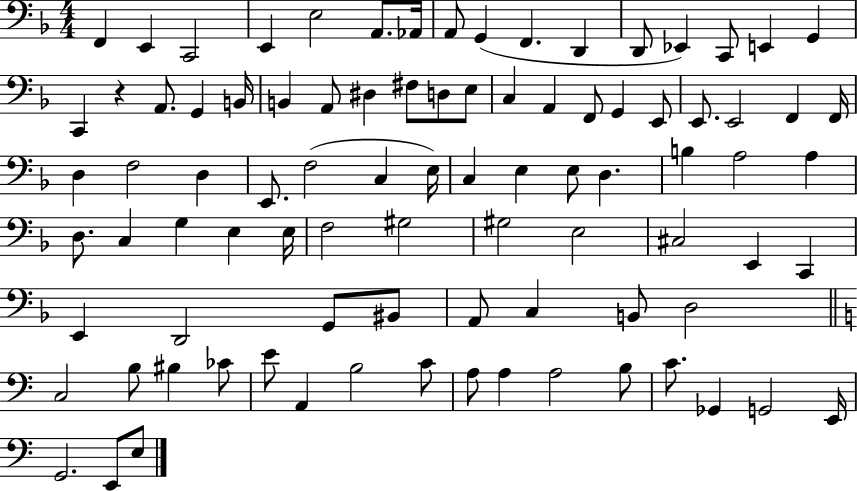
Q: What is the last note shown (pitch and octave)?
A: E3